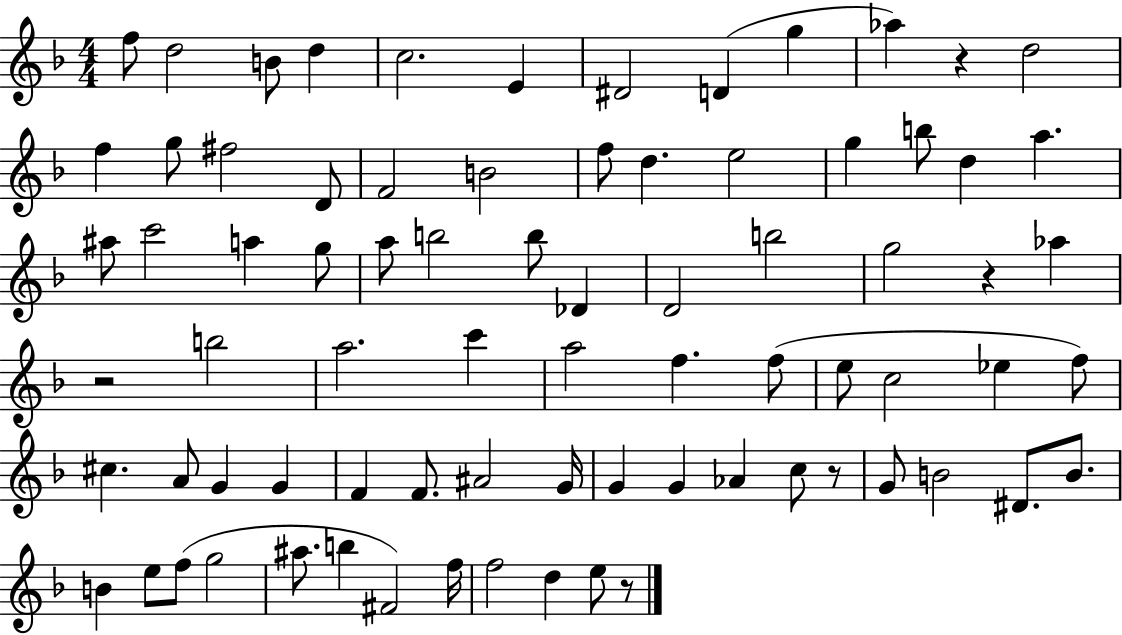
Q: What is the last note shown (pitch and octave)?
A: E5